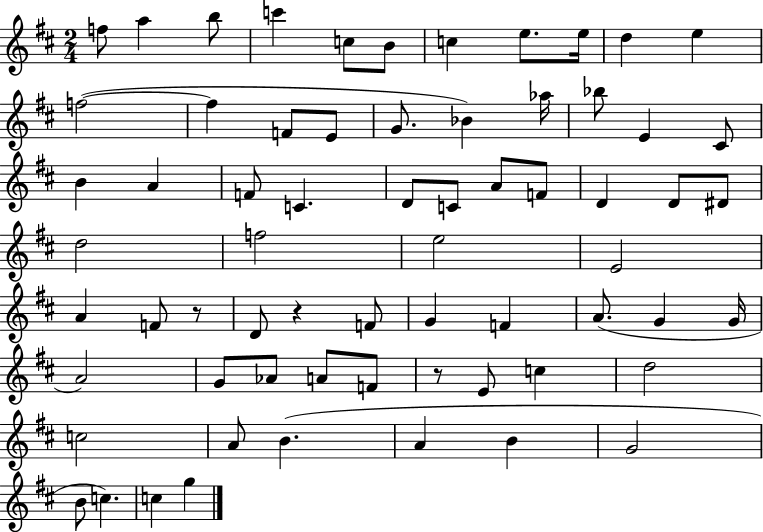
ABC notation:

X:1
T:
M:2/4
L:1/8
K:D
=f a2 b | =c'2 =c B | =c2 e3/2 e/2 | d2 e2 |
(=f4- | =f2 =F E | G3/2 _B2) _a/2 | _b E2 C |
B2 A2 | =F =C3 | D =C A =F | D2 D ^D |
d4 | =f4 | e4 | E4 |
A2 =F z | D z2 =F | G2 =F2 | (A3/2 G2 G/2 |
A4) | G _A =A =F | z E =c2 | d4 |
=c4 | A (B3 | A2 B2 | G4 |
B =c3) | =c2 g2 |]